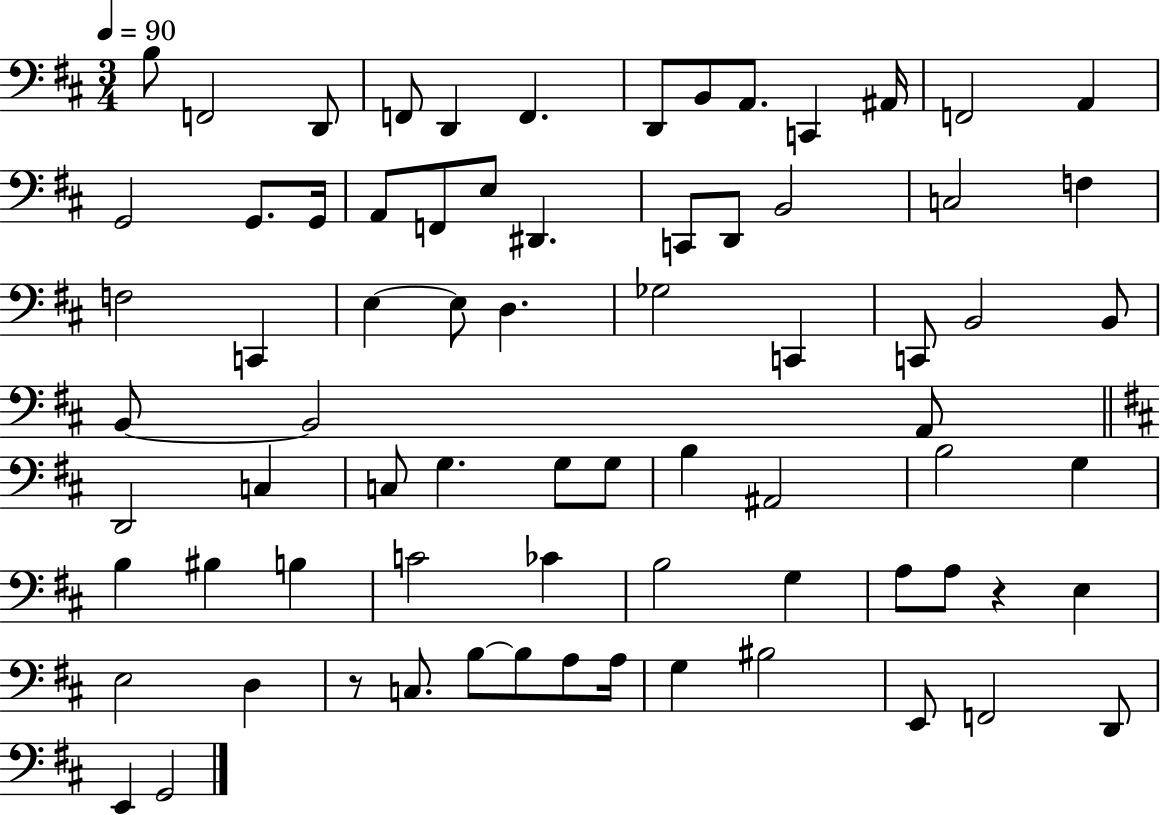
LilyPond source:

{
  \clef bass
  \numericTimeSignature
  \time 3/4
  \key d \major
  \tempo 4 = 90
  b8 f,2 d,8 | f,8 d,4 f,4. | d,8 b,8 a,8. c,4 ais,16 | f,2 a,4 | \break g,2 g,8. g,16 | a,8 f,8 e8 dis,4. | c,8 d,8 b,2 | c2 f4 | \break f2 c,4 | e4~ e8 d4. | ges2 c,4 | c,8 b,2 b,8 | \break b,8~ b,2 a,8 | \bar "||" \break \key d \major d,2 c4 | c8 g4. g8 g8 | b4 ais,2 | b2 g4 | \break b4 bis4 b4 | c'2 ces'4 | b2 g4 | a8 a8 r4 e4 | \break e2 d4 | r8 c8. b8~ b8 a8 a16 | g4 bis2 | e,8 f,2 d,8 | \break e,4 g,2 | \bar "|."
}